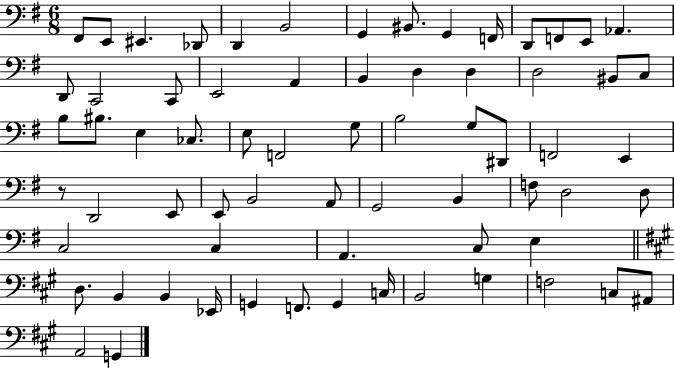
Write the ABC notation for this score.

X:1
T:
M:6/8
L:1/8
K:G clef=bass
F,, E,, ^E,,3 _D,, | D,,2 B,,4 | G,,2 ^B,,3/2 G,,2 =F,,/2 | D,, =F,, E,, _A,,3 |
D,, C,,4 C,, | E,,4 A,,2 | B,,2 D,2 D,2 | D,4 ^B,, C, |
B, ^B,3/2 E,2 _C,3/2 | E, =F,,4 G, | B,4 G, ^D,, | =F,,4 E,,2 |
z D,,4 E,, | E,, B,,4 A,, | G,,4 B,,2 | =F, D,4 D, |
C,4 C,2 | A,,3 C, E,2 ||
K:A clef=bass
D,3/2 B,,2 B,,2 _E,,/2 | =G,,2 =F,,3/2 =G,,2 =C,/2 | B,,4 =G,2 | =F,4 =C, ^A,, |
A,,4 =G,,2 |]